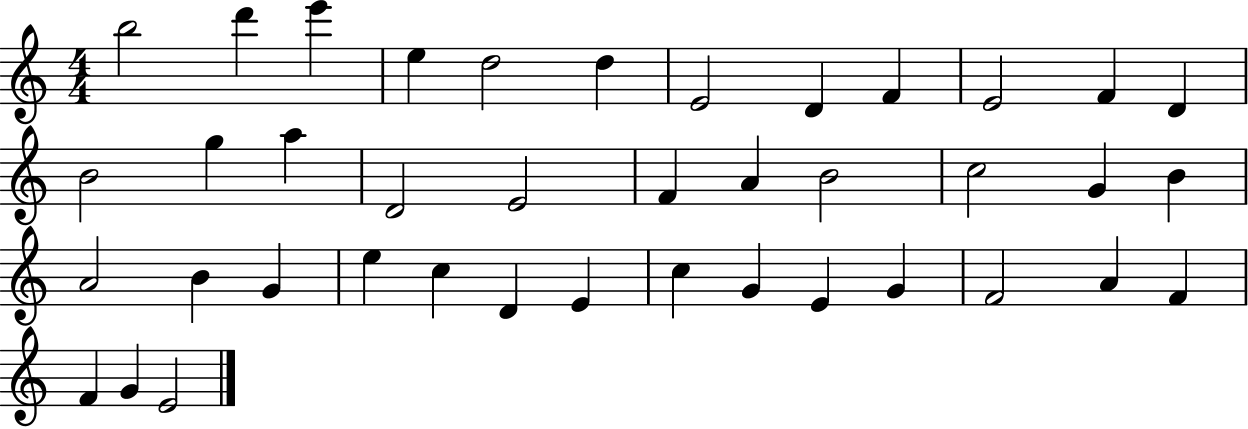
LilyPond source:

{
  \clef treble
  \numericTimeSignature
  \time 4/4
  \key c \major
  b''2 d'''4 e'''4 | e''4 d''2 d''4 | e'2 d'4 f'4 | e'2 f'4 d'4 | \break b'2 g''4 a''4 | d'2 e'2 | f'4 a'4 b'2 | c''2 g'4 b'4 | \break a'2 b'4 g'4 | e''4 c''4 d'4 e'4 | c''4 g'4 e'4 g'4 | f'2 a'4 f'4 | \break f'4 g'4 e'2 | \bar "|."
}